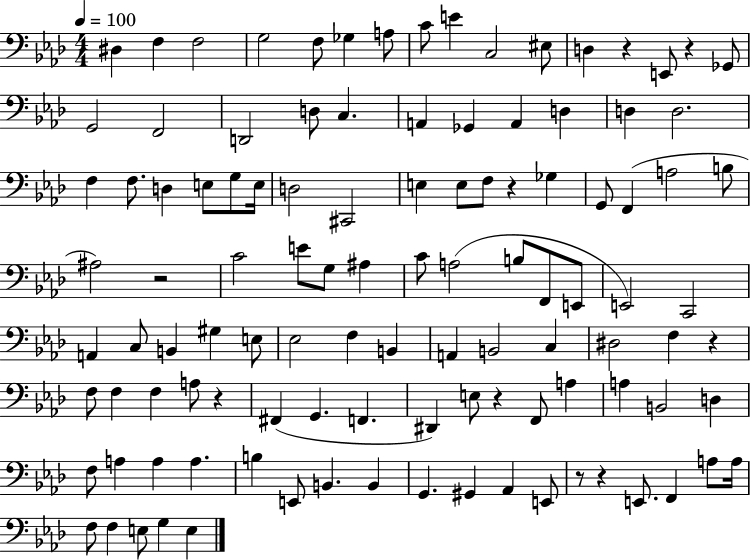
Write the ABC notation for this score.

X:1
T:
M:4/4
L:1/8
Q:1/4=100
K:Ab clef=bass
^D,2 F,2 F,4 | G,4 F, _G,2 =A, | C =E2 C,4 ^E, | =D,2 z2 =E,, z2 _G,, |
G,,4 F,,4 | =D,,4 =D, C,3 | =A,,2 _G,,2 =A,,2 =D,2 | =D,2 =D,6 |
F,2 F,3/2 =D,2 =E, G, =E,/2 | =D,4 ^C,,4 | =E,2 =E, F, z2 _G,2 | G,, (F,,2 =A,4 =B, |
^A,4) z4 | C4 =E G, ^A,2 | C (=A,4 =B, F,, =E,, | =E,,4) C,,4 |
=A,,2 C, =B,,2 ^G,2 =E, | E,4 F,2 =B,,2 | =A,,2 =B,,4 C,2 | ^D,4 F,2 z2 |
F, F,2 F,2 =A, z2 | (^F,,2 G,,3 =F,,3 | ^D,,2) =E, z2 F,, =A,2 | =A,2 =B,,4 =D,2 |
F, =A,2 =A,2 =A,3 | =B,2 =E,, =B,,3 =B,,2 | G,,3 ^G,,2 A,,2 =E,, | z z2 =E,,3/2 F,,2 =A, =A,/2 |
F, F,2 =E, G,2 =E,2 |]